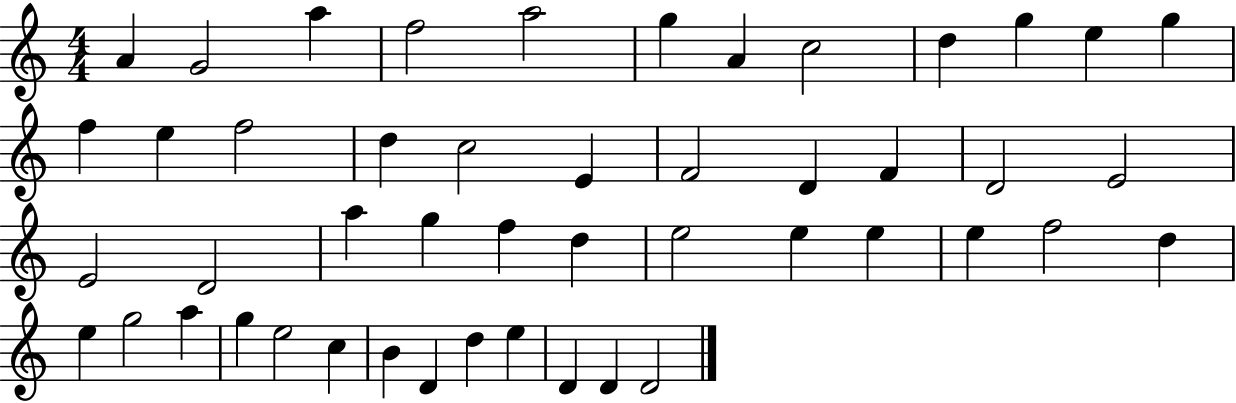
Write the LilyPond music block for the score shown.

{
  \clef treble
  \numericTimeSignature
  \time 4/4
  \key c \major
  a'4 g'2 a''4 | f''2 a''2 | g''4 a'4 c''2 | d''4 g''4 e''4 g''4 | \break f''4 e''4 f''2 | d''4 c''2 e'4 | f'2 d'4 f'4 | d'2 e'2 | \break e'2 d'2 | a''4 g''4 f''4 d''4 | e''2 e''4 e''4 | e''4 f''2 d''4 | \break e''4 g''2 a''4 | g''4 e''2 c''4 | b'4 d'4 d''4 e''4 | d'4 d'4 d'2 | \break \bar "|."
}